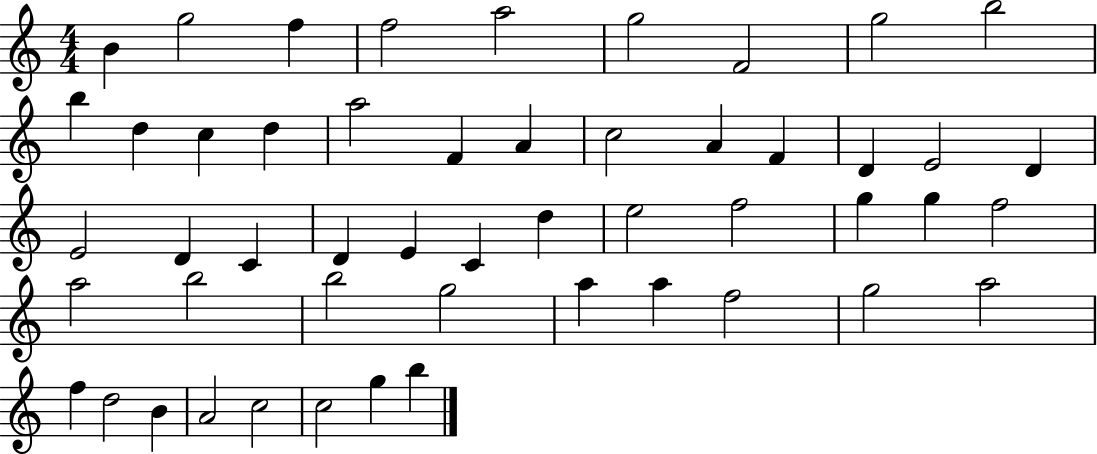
X:1
T:
M:4/4
L:1/8
K:C
B2 g4 f2 | f4 a4 | g4 F4 | g4 b4 |
b2 d2 c2 d2 | a4 F2 A2 | c4 A2 F2 | D2 E4 D2 |
E4 D2 C2 | D2 E2 C2 d2 | e4 f4 | g2 g2 f4 |
a4 b4 | b4 g4 | a2 a2 f4 | g4 a4 |
f2 d4 B2 | A4 c4 | c4 g2 b2 |]